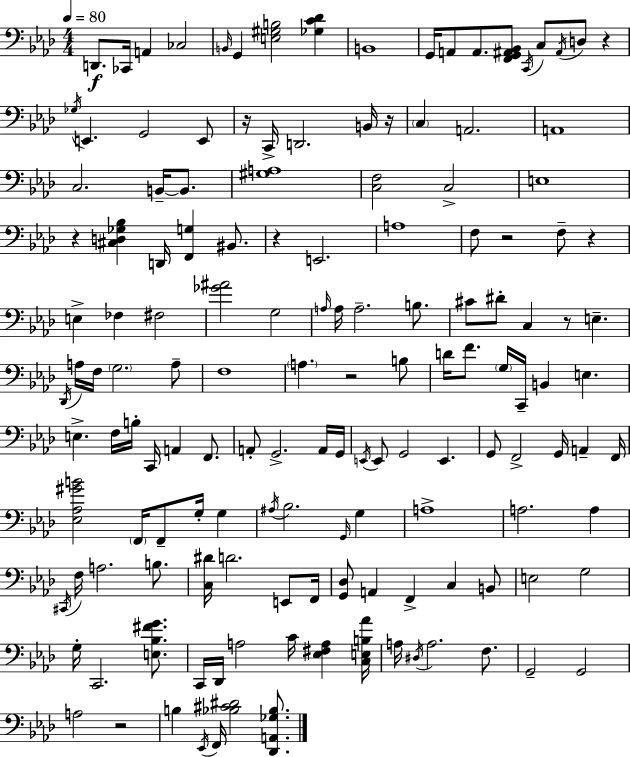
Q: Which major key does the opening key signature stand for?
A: Ab major